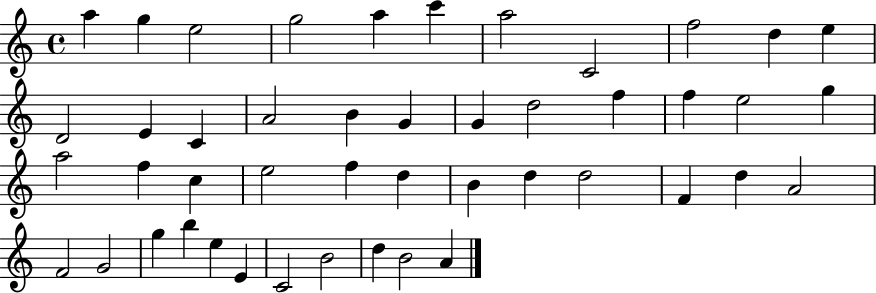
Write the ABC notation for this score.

X:1
T:
M:C
L:1/8
K:C
a2 g2 e4 | g4 a2 c'2 | a4 C4 | f4 d2 e2 |
D4 E2 C2 | A4 B2 G2 | G2 d4 f2 | f2 e4 g2 |
a4 f2 c2 | e4 f2 d2 | B2 d2 d4 | F2 d2 A4 |
F4 G4 | g2 b2 e2 E2 | C4 B4 | d2 B4 A2 |]